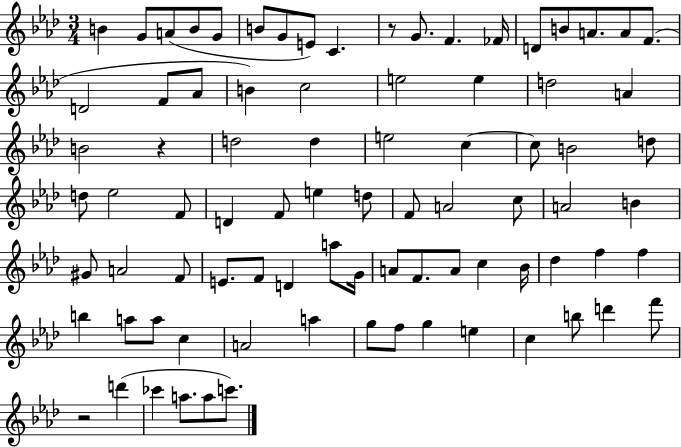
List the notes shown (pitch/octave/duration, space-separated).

B4/q G4/e A4/e B4/e G4/e B4/e G4/e E4/e C4/q. R/e G4/e. F4/q. Fb4/s D4/e B4/e A4/e. A4/e F4/e. D4/h F4/e Ab4/e B4/q C5/h E5/h E5/q D5/h A4/q B4/h R/q D5/h D5/q E5/h C5/q C5/e B4/h D5/e D5/e Eb5/h F4/e D4/q F4/e E5/q D5/e F4/e A4/h C5/e A4/h B4/q G#4/e A4/h F4/e E4/e. F4/e D4/q A5/e G4/s A4/e F4/e. A4/e C5/q Bb4/s Db5/q F5/q F5/q B5/q A5/e A5/e C5/q A4/h A5/q G5/e F5/e G5/q E5/q C5/q B5/e D6/q F6/e R/h D6/q Cb6/q A5/e. A5/e C6/e.